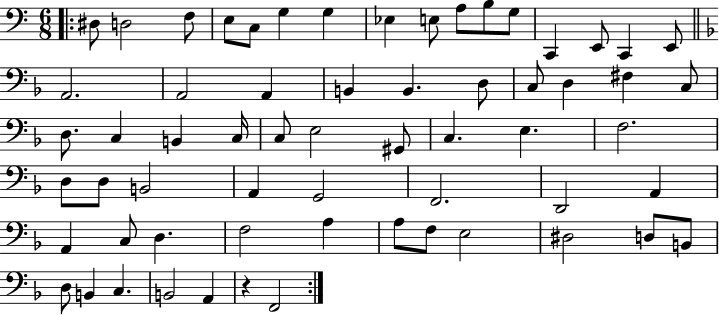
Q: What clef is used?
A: bass